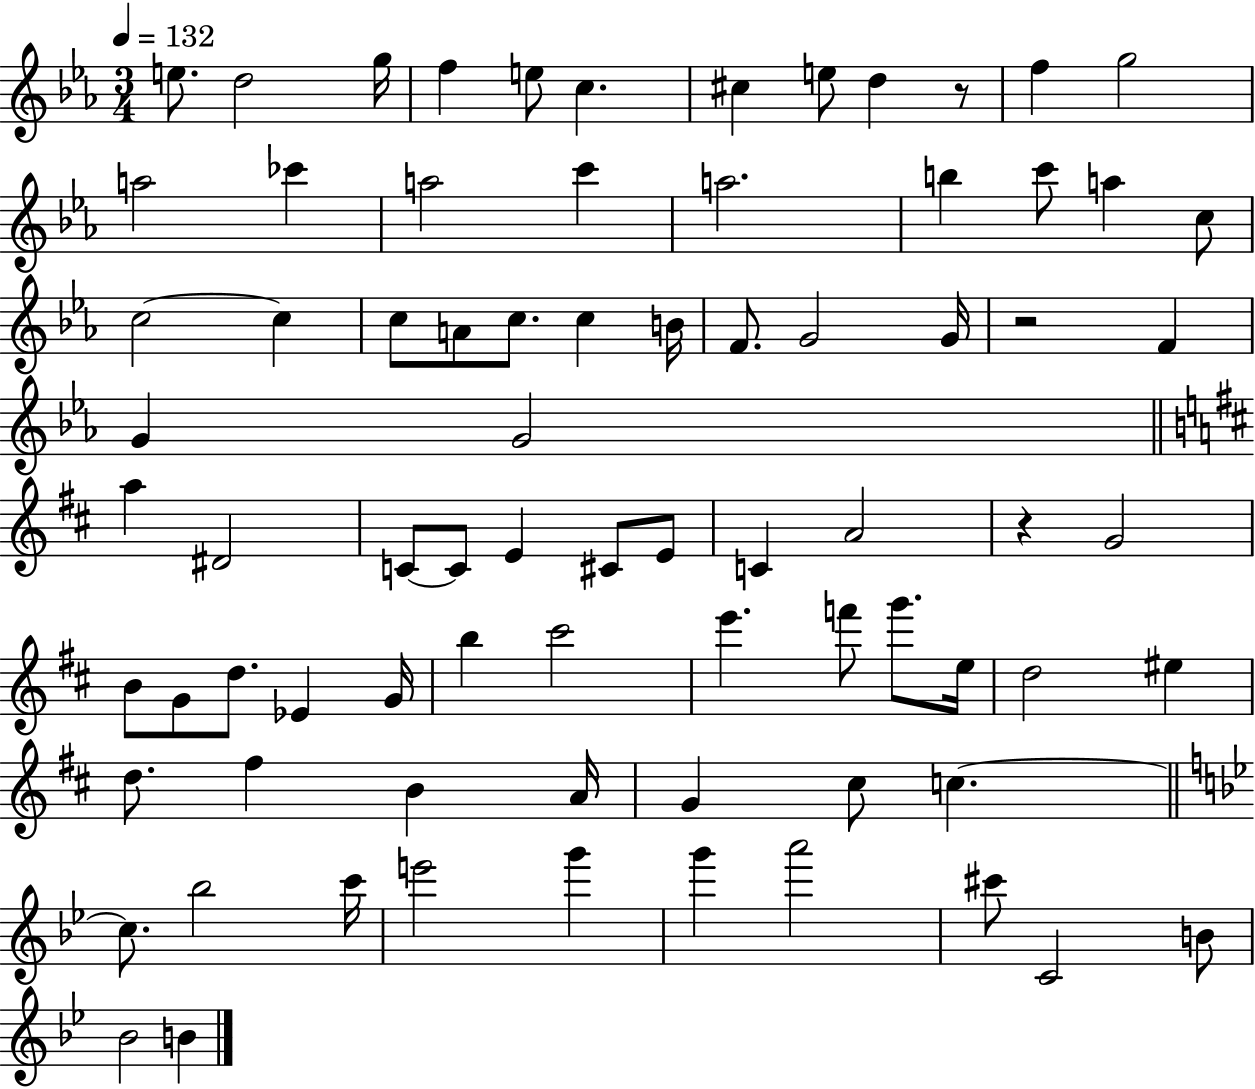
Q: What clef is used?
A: treble